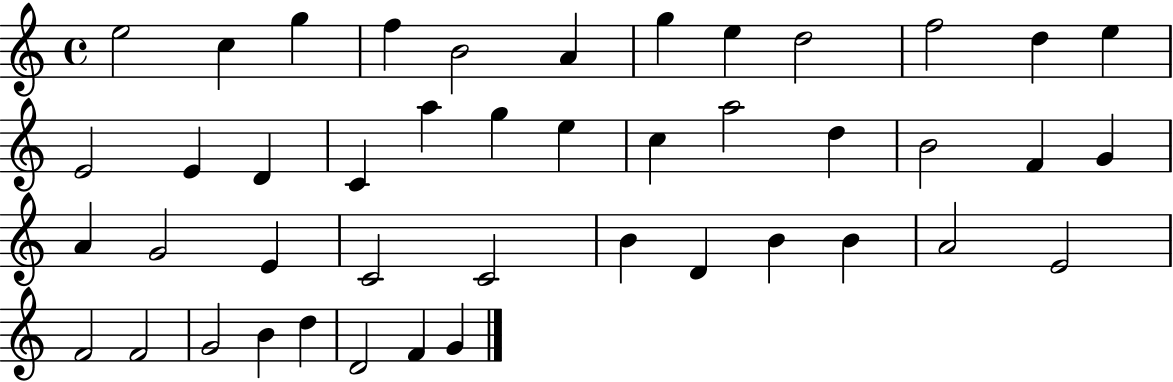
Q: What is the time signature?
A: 4/4